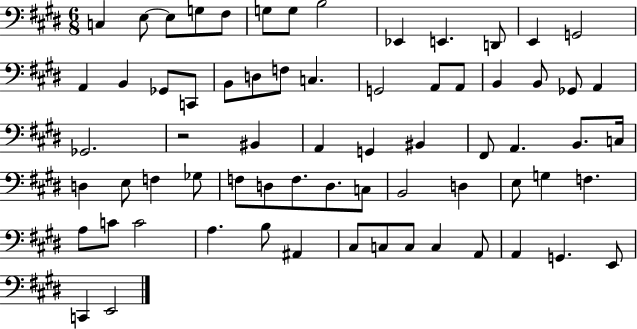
C3/q E3/e E3/e G3/e F#3/e G3/e G3/e B3/h Eb2/q E2/q. D2/e E2/q G2/h A2/q B2/q Gb2/e C2/e B2/e D3/e F3/e C3/q. G2/h A2/e A2/e B2/q B2/e Gb2/e A2/q Gb2/h. R/h B#2/q A2/q G2/q B#2/q F#2/e A2/q. B2/e. C3/s D3/q E3/e F3/q Gb3/e F3/e D3/e F3/e. D3/e. C3/e B2/h D3/q E3/e G3/q F3/q. A3/e C4/e C4/h A3/q. B3/e A#2/q C#3/e C3/e C3/e C3/q A2/e A2/q G2/q. E2/e C2/q E2/h